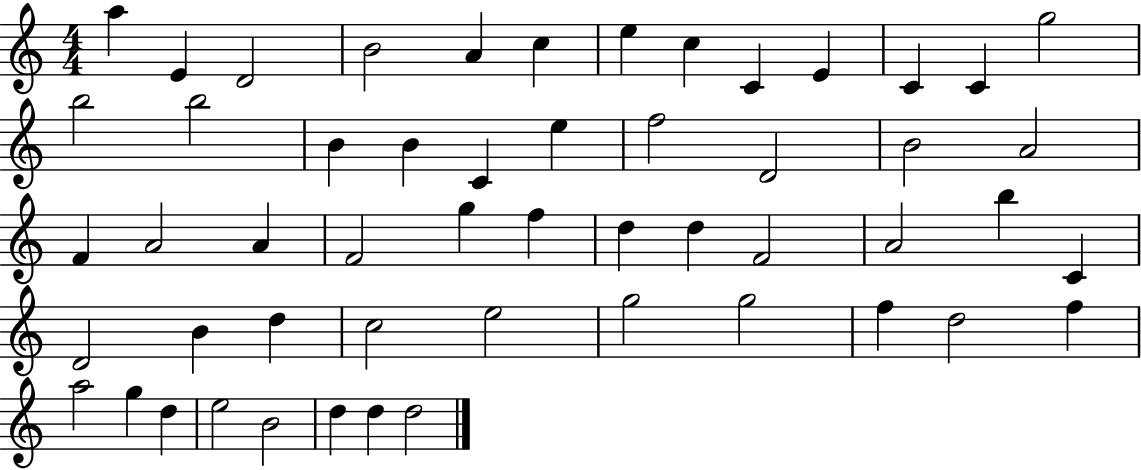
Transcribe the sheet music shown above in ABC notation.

X:1
T:
M:4/4
L:1/8
K:C
a2 E2 D4 | B4 A2 c2 | e2 c2 C2 E2 | C2 C2 g4 |
b4 b4 | B2 B2 C2 e2 | f4 D4 | B4 A4 |
F2 A4 A2 | F4 g2 f2 | d2 d2 F4 | A4 b2 C2 |
D4 B2 d2 | c4 e4 | g4 g4 | f2 d4 f2 |
a4 g2 d2 | e4 B4 | d2 d2 d4 |]